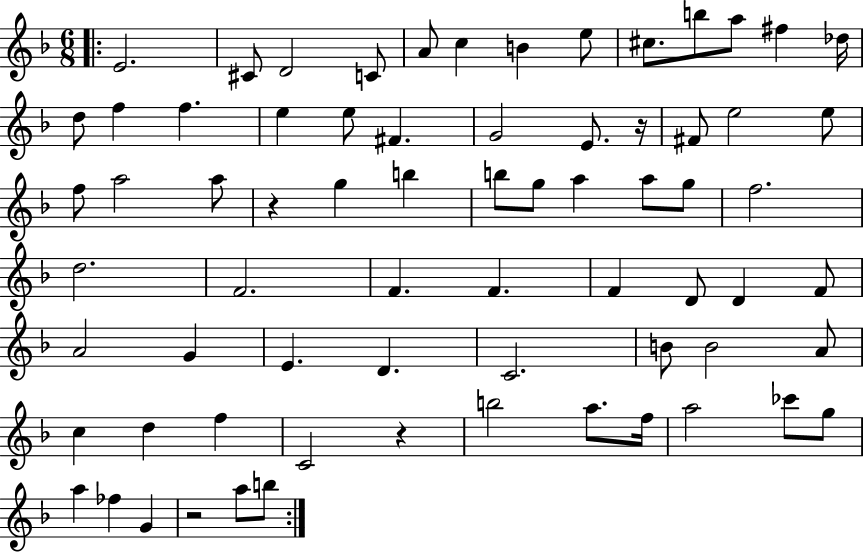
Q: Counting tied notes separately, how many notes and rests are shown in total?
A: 70